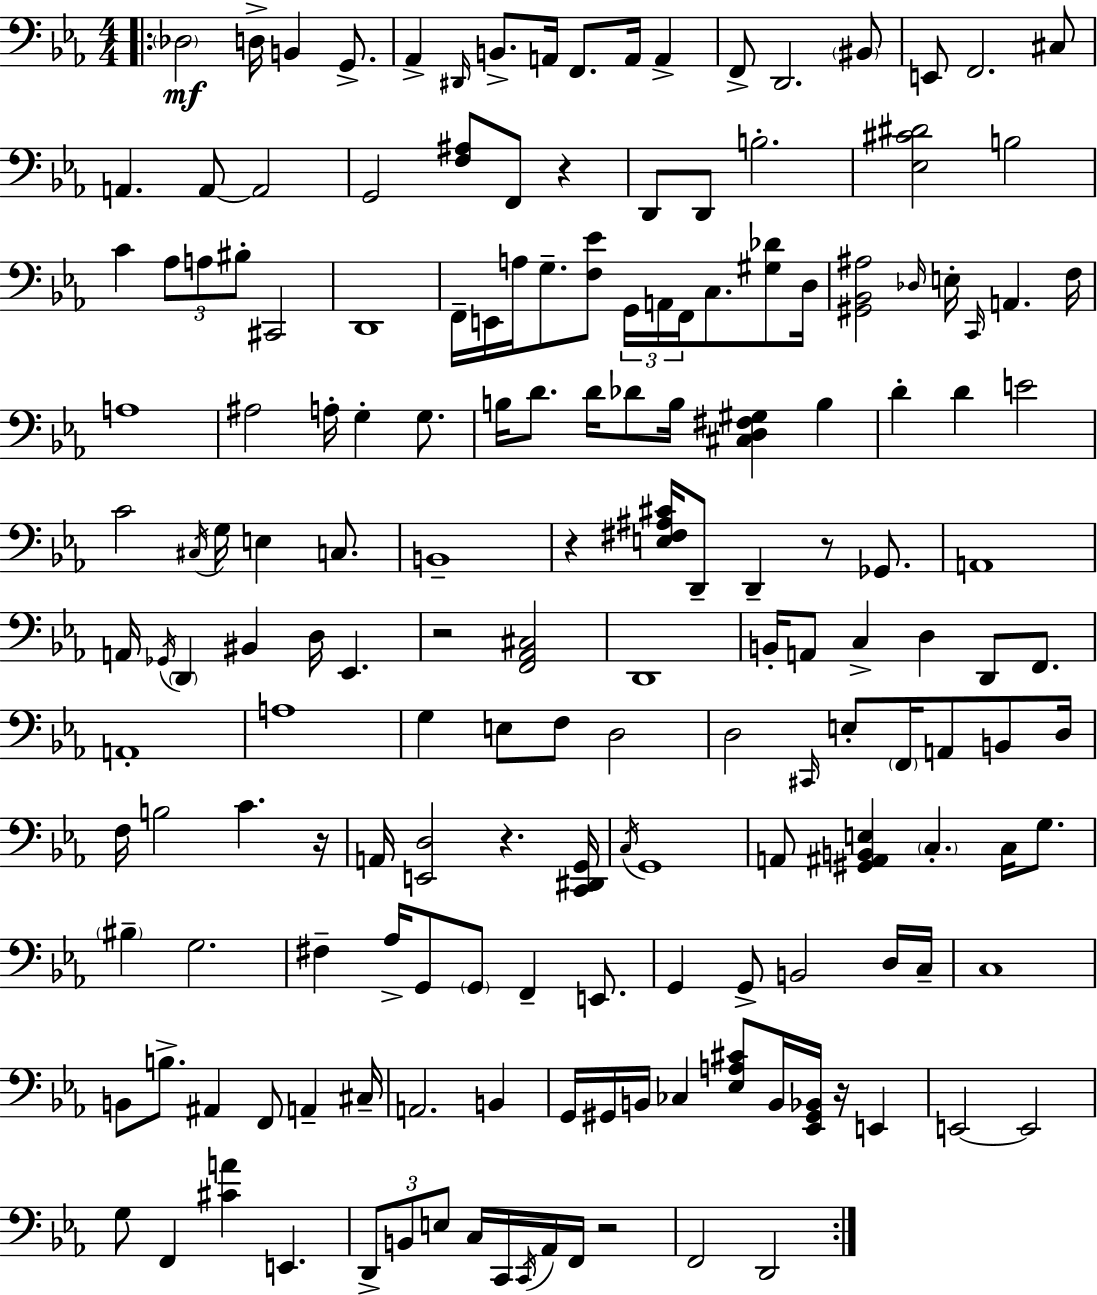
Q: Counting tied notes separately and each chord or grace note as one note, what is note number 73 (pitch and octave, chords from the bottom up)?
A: [E3,F#3,A#3,C#4]